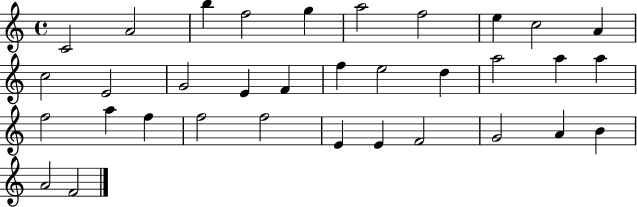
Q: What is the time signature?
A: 4/4